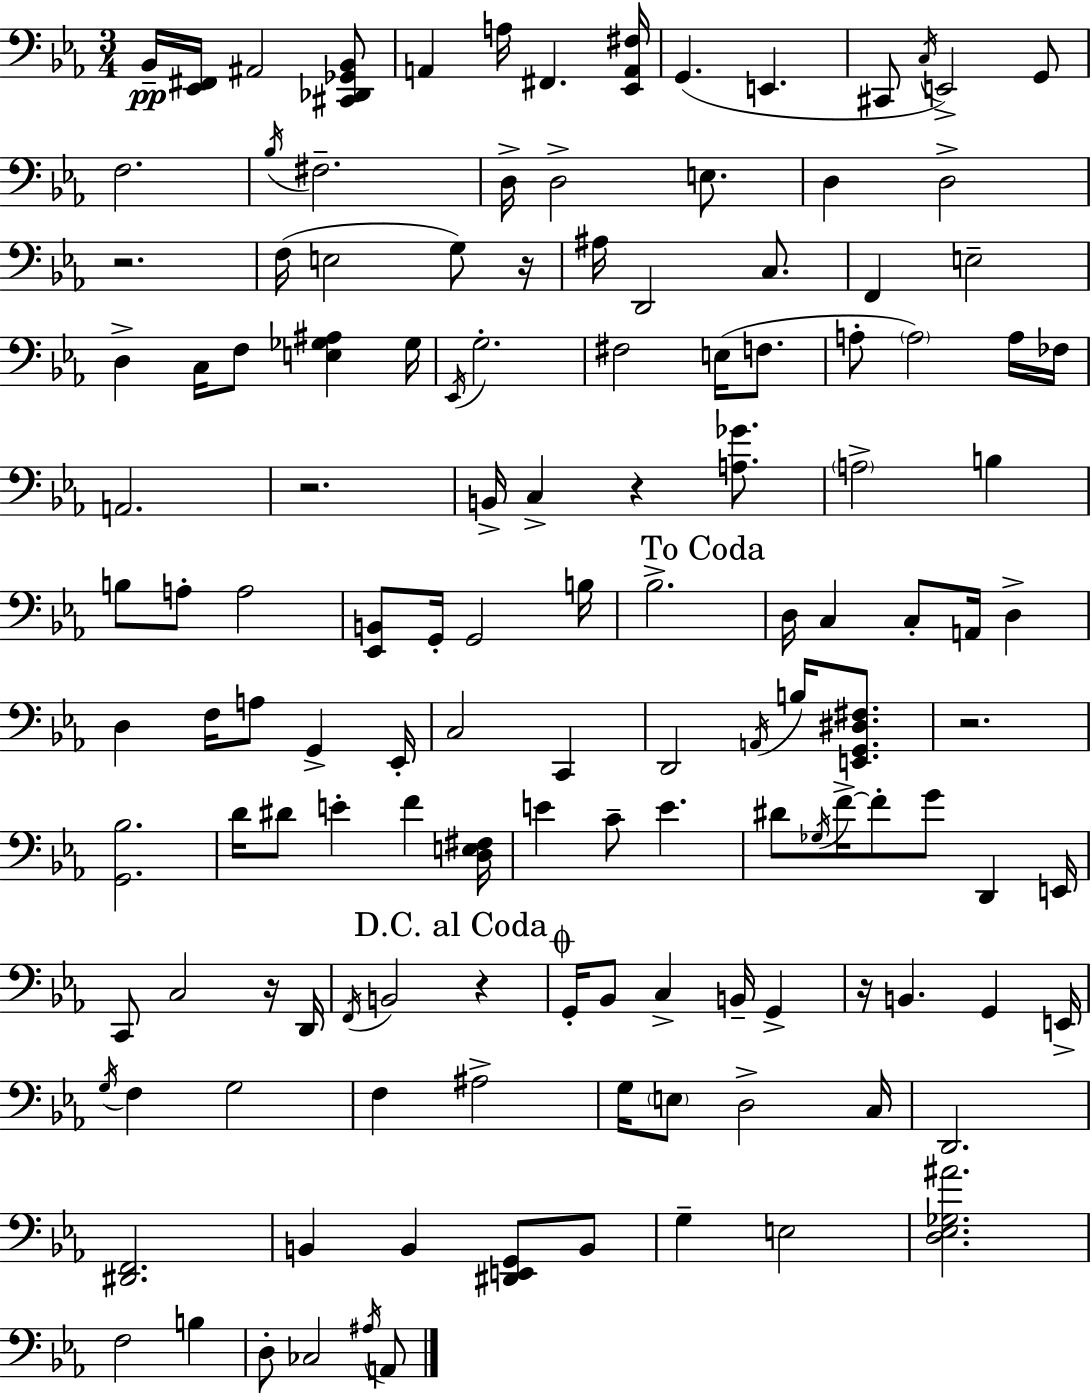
Bb2/s [Eb2,F#2]/s A#2/h [C#2,Db2,Gb2,Bb2]/e A2/q A3/s F#2/q. [Eb2,A2,F#3]/s G2/q. E2/q. C#2/e {C3/s} E2/h G2/e F3/h. {Bb3/s} F#3/h. D3/s D3/h E3/e. D3/q D3/h R/h. F3/s E3/h G3/e R/s A#3/s D2/h C3/e. F2/q E3/h D3/q C3/s F3/e [E3,Gb3,A#3]/q Gb3/s {Eb2/s} G3/h. F#3/h E3/s F3/e. A3/e A3/h A3/s Fb3/s A2/h. R/h. B2/s C3/q R/q [A3,Gb4]/e. A3/h B3/q B3/e A3/e A3/h [Eb2,B2]/e G2/s G2/h B3/s Bb3/h. D3/s C3/q C3/e A2/s D3/q D3/q F3/s A3/e G2/q Eb2/s C3/h C2/q D2/h {A2/s} B3/s [E2,G2,D#3,F#3]/e. R/h. [G2,Bb3]/h. D4/s D#4/e E4/q F4/q [D3,E3,F#3]/s E4/q C4/e E4/q. D#4/e {Gb3/s} F4/s F4/e G4/e D2/q E2/s C2/e C3/h R/s D2/s {F2/s} B2/h R/q G2/s Bb2/e C3/q B2/s G2/q R/s B2/q. G2/q E2/s {G3/s} F3/q G3/h F3/q A#3/h G3/s E3/e D3/h C3/s D2/h. [D#2,F2]/h. B2/q B2/q [D#2,E2,G2]/e B2/e G3/q E3/h [D3,Eb3,Gb3,A#4]/h. F3/h B3/q D3/e Cb3/h {A#3/s} A2/e